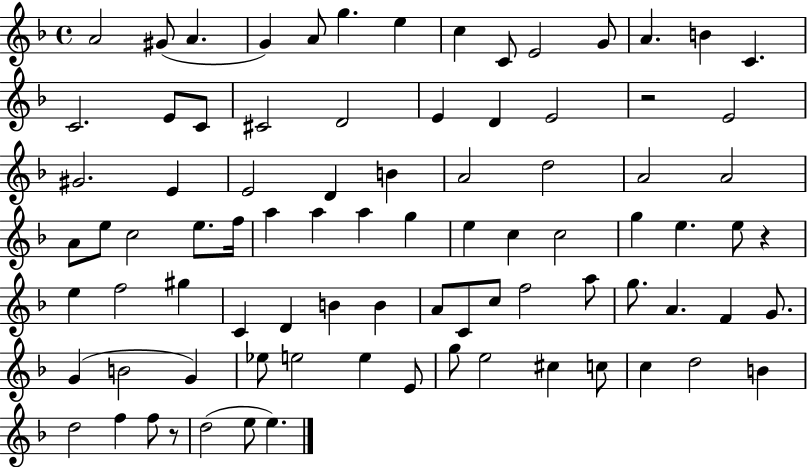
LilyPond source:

{
  \clef treble
  \time 4/4
  \defaultTimeSignature
  \key f \major
  a'2 gis'8( a'4. | g'4) a'8 g''4. e''4 | c''4 c'8 e'2 g'8 | a'4. b'4 c'4. | \break c'2. e'8 c'8 | cis'2 d'2 | e'4 d'4 e'2 | r2 e'2 | \break gis'2. e'4 | e'2 d'4 b'4 | a'2 d''2 | a'2 a'2 | \break a'8 e''8 c''2 e''8. f''16 | a''4 a''4 a''4 g''4 | e''4 c''4 c''2 | g''4 e''4. e''8 r4 | \break e''4 f''2 gis''4 | c'4 d'4 b'4 b'4 | a'8 c'8 c''8 f''2 a''8 | g''8. a'4. f'4 g'8. | \break g'4( b'2 g'4) | ees''8 e''2 e''4 e'8 | g''8 e''2 cis''4 c''8 | c''4 d''2 b'4 | \break d''2 f''4 f''8 r8 | d''2( e''8 e''4.) | \bar "|."
}